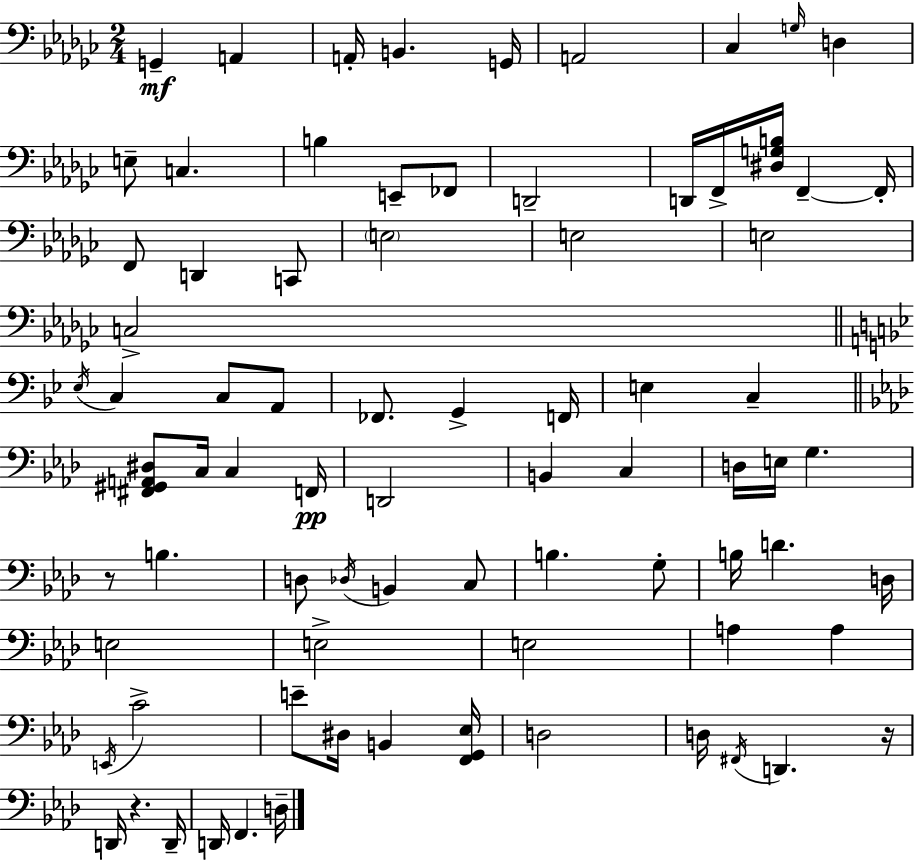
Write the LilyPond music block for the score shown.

{
  \clef bass
  \numericTimeSignature
  \time 2/4
  \key ees \minor
  g,4--\mf a,4 | a,16-. b,4. g,16 | a,2 | ces4 \grace { g16 } d4 | \break e8-- c4. | b4 e,8-- fes,8 | d,2-- | d,16 f,16-> <dis g b>16 f,4--~ f,16-. | \break f,8 d,4 c,8 | \parenthesize e2 | e2 | e2 | \break c2-> | \bar "||" \break \key bes \major \acciaccatura { ees16 } c4 c8 a,8 | fes,8. g,4-> f,16 | e4 c4-- | \bar "||" \break \key aes \major <fis, gis, a, dis>8 c16 c4 f,16\pp | d,2 | b,4 c4 | d16 e16 g4. | \break r8 b4. | d8 \acciaccatura { des16 } b,4 c8 | b4. g8-. | b16 d'4. d16 | \break e2 | e2-> | e2 | a4 a4 | \break \acciaccatura { e,16 } c'2-> | e'8-- dis16 b,4 <f, g, ees>16 | d2 | d16 \acciaccatura { fis,16 } d,4. r16 | \break d,16 r4. d,16-- | d,16 f,4. d16-- | \bar "|."
}